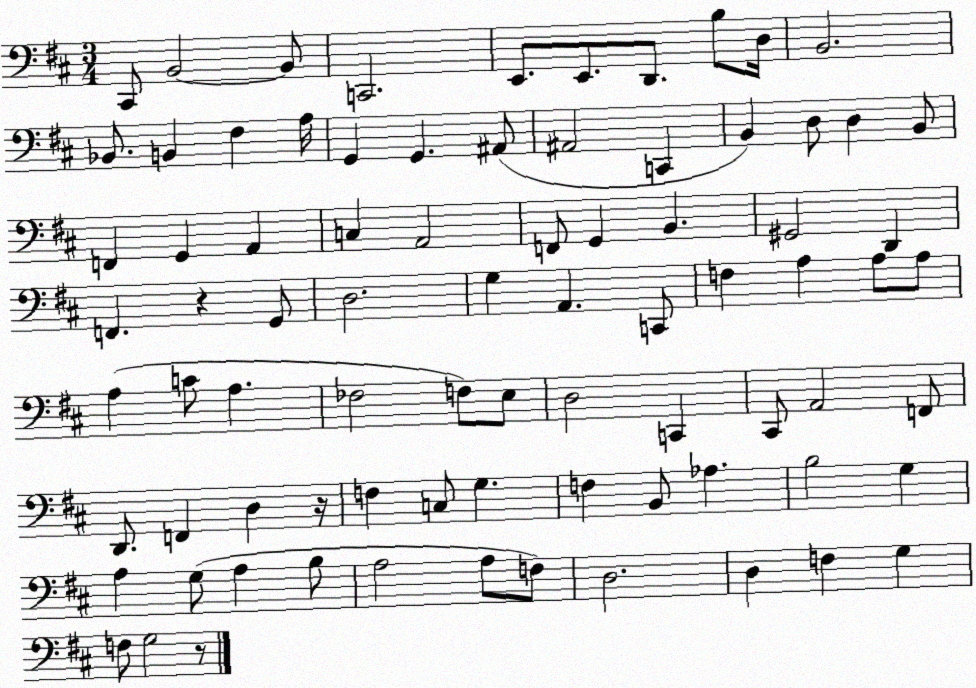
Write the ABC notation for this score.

X:1
T:
M:3/4
L:1/8
K:D clef=bass
C,, B,,4- B,, | =C,,6 | E,,3/2 E,,3/2 D,,3/2 B, D,/2 | B,,6 |
_B,,3/2 =B,,2 F,2 A,/2 | G,,2 G,,3 (^A,, | ^A,,4 =C,,2 | B,,2) D, D,2 B,, |
=F,,2 G,,2 A,,2 | =C,2 A,,4 | =F,, G,,2 B,,3 | ^G,,4 D,,2 |
=F,,3 z2 G,, | D,6 | G,2 A,,3 =C,, | =F,2 A,2 A, A, |
(A,2 =C A,3 | _F,4 =F,) E, | D,4 =C,,2 | C,, A,,4 =F,, |
D,,3/2 =F,,2 D,2 z/2 | =F,2 =C, G,3 | =F,2 B,, _A,3 | B,4 G,2 |
A,2 (G, A,2 B, | A,4 A, =F,) | D,6 | D,2 =F,2 G,2 |
=F, G,4 z |]